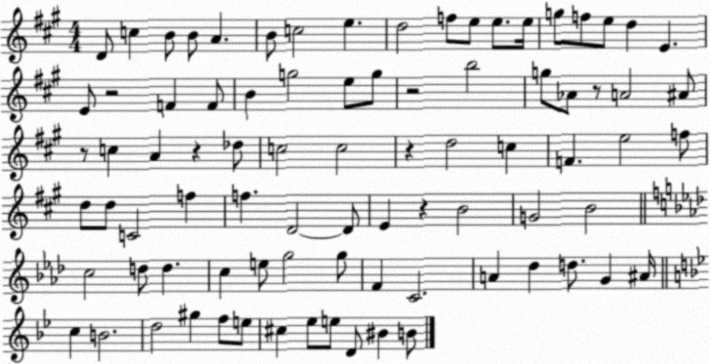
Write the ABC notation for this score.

X:1
T:
M:4/4
L:1/8
K:A
D =c2 B B A3 | B =c4 e3 | d4 =f e e3/2 e/2 | =g =f e d2 E3 |
E z4 =F2 =F | B2 =g4 e =g | z4 b4 | =g _A z =A4 ^A |
z =c2 A2 z2 _d | =c4 =c4 | z2 d4 =c2 | =F3 e4 =f |
d d =C4 =f2 | =f3 D4- D | E2 z2 B4 | =G4 B4 ||
K:Ab
c4 =d =d3 | c2 =e g4 g | F2 C6 | =A2 d2 =d3/2 G2 ^A/2 ||
K:Gm
c2 =B6 | d4 ^g2 f =e | ^c2 e =e D ^B2 =B |]